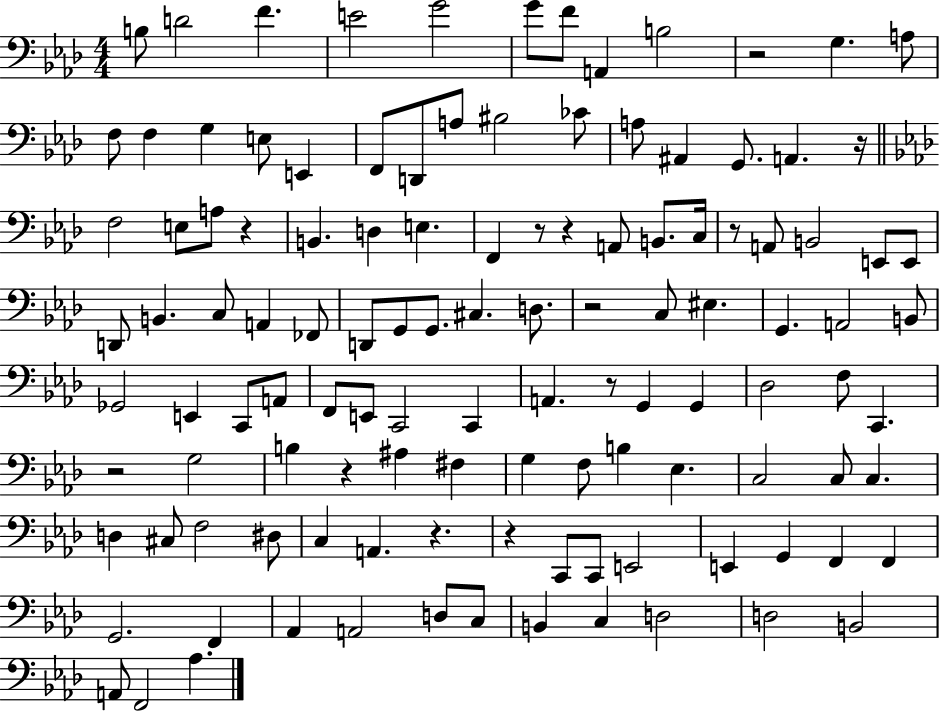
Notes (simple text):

B3/e D4/h F4/q. E4/h G4/h G4/e F4/e A2/q B3/h R/h G3/q. A3/e F3/e F3/q G3/q E3/e E2/q F2/e D2/e A3/e B#3/h Cb4/e A3/e A#2/q G2/e. A2/q. R/s F3/h E3/e A3/e R/q B2/q. D3/q E3/q. F2/q R/e R/q A2/e B2/e. C3/s R/e A2/e B2/h E2/e E2/e D2/e B2/q. C3/e A2/q Fb2/e D2/e G2/e G2/e. C#3/q. D3/e. R/h C3/e E#3/q. G2/q. A2/h B2/e Gb2/h E2/q C2/e A2/e F2/e E2/e C2/h C2/q A2/q. R/e G2/q G2/q Db3/h F3/e C2/q. R/h G3/h B3/q R/q A#3/q F#3/q G3/q F3/e B3/q Eb3/q. C3/h C3/e C3/q. D3/q C#3/e F3/h D#3/e C3/q A2/q. R/q. R/q C2/e C2/e E2/h E2/q G2/q F2/q F2/q G2/h. F2/q Ab2/q A2/h D3/e C3/e B2/q C3/q D3/h D3/h B2/h A2/e F2/h Ab3/q.